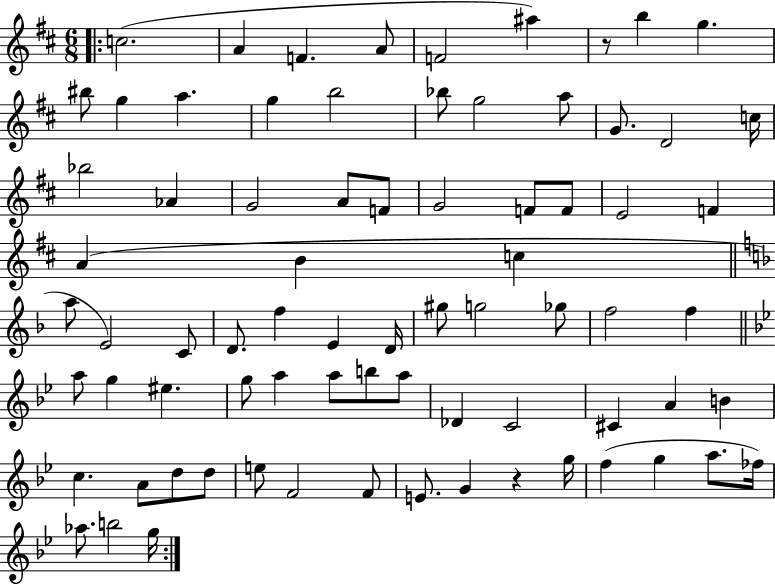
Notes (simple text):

C5/h. A4/q F4/q. A4/e F4/h A#5/q R/e B5/q G5/q. B#5/e G5/q A5/q. G5/q B5/h Bb5/e G5/h A5/e G4/e. D4/h C5/s Bb5/h Ab4/q G4/h A4/e F4/e G4/h F4/e F4/e E4/h F4/q A4/q B4/q C5/q A5/e E4/h C4/e D4/e. F5/q E4/q D4/s G#5/e G5/h Gb5/e F5/h F5/q A5/e G5/q E#5/q. G5/e A5/q A5/e B5/e A5/e Db4/q C4/h C#4/q A4/q B4/q C5/q. A4/e D5/e D5/e E5/e F4/h F4/e E4/e. G4/q R/q G5/s F5/q G5/q A5/e. Fb5/s Ab5/e. B5/h G5/s